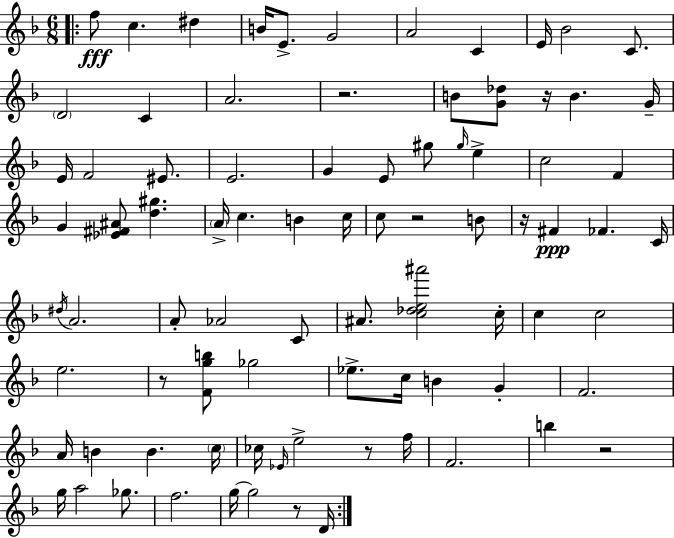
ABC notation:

X:1
T:
M:6/8
L:1/8
K:Dm
|: !fff!f c3 ^d2 | =B/2 !accent!E3/2 G4 | A4 C2 | E/2 B4 C3/2 |
D4 C2 | A6 | z6 | =B [G_d] z/2 =B3 !tenuto!G/2 |
E/2 F4 ^E3/2 | E6 | G2 E ^g {^g/2} !accent!e2 | c4 F2 |
G2 [_E^F^A] [d^g]3 | !accent!A/2 c3 =B2 c/2 | c z4 =B | z/2 !ppp!^F2 _F3 C/2 |
{/^d/2} A6 | .A _A4 C | ^A3/2 [c_de^a']4 .c/2 | c2 c4 |
e6 | z [Fg=b] _g4 | !accent!_e3/2 c/2 =B2 .G2 | F6 |
A/2 =B2 =B3 c/2 | _c/2 {_E/2} !accent!=e4 z f/2 | F6 | =b2 z4 |
g/2 a4 _g3/2 | f6 | g/2- g4 z D/2 :|